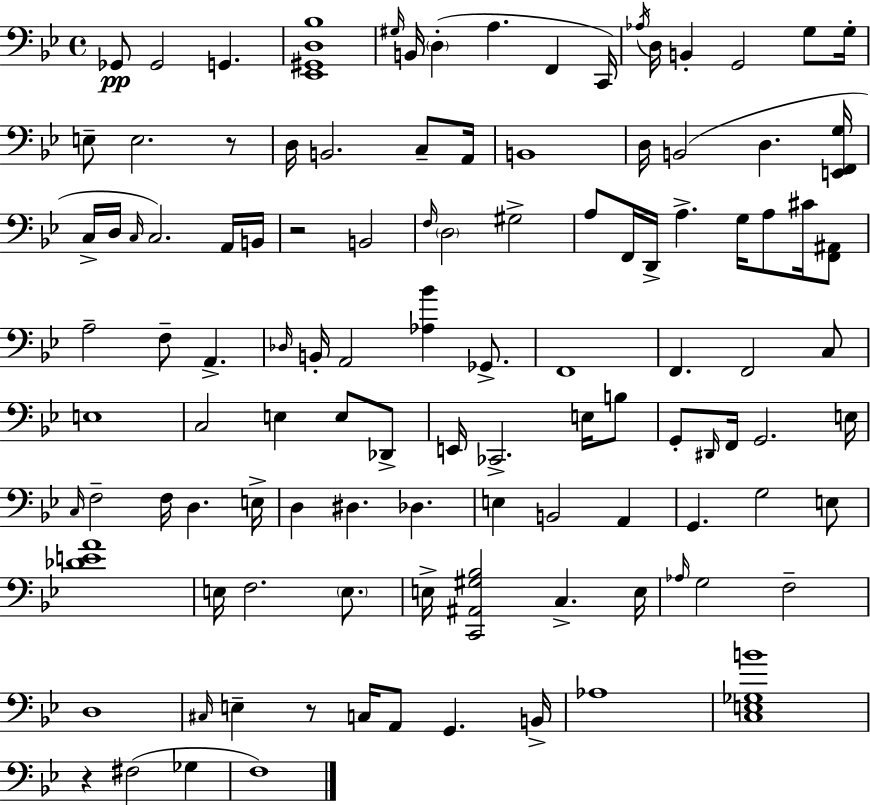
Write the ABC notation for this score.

X:1
T:
M:C
L:1/8
K:Bb clef=bass
!pp!_G,, _G,,4 =G,,3 | [E,,^G,,D,B,]8 | {^G,/2} =B,,/2 (.D,2 A,3 F,,2 C,,/2) | {/_A,/2} D,/2 .=B,,2 G,,4 G, .G,/2 |
!tenuto!=E, =E,6 z | D,/2 =B,,6 !tenuto!C, A,,/2 | =B,,8 | D,/2 (=B,,4 D,3 [=E,,F,,G,]/2 |
!accent!C,/2 D,/2 {C,/2} C,6) A,,/2 =B,,/2 | z4 =B,,4 | {F,/2} D,4 !accent!^G,4 | A, F,,/2 !accent!D,,/2 !accent!A,3 G,/2 A, ^C/2 [F,,^A,,] |
!tenuto!A,4 !tenuto!F, !accent!A,,3 | {_D,/2} .=B,,/2 A,,4 [_A,_B]2 !accent!_G,,3/2 | F,,8 | F,,3 F,,4 C, |
=E,8 | C,4 =E,2 =E, !accent!_D,, | =E,,/2 !accent!_C,,6 =E,/2 =B, | .G,, {^D,,/2} F,,/2 G,,6 =E,/2 |
{C,/2} !tenuto!F,4 F,/2 D,3 !accent!=E,/2 | D,2 ^D,3 _D,3 | =E,2 =B,,4 A,,2 | G,,3 G,4 =E, |
[_D=EA]8 | =E,/2 F,6 =E,3/2 | !accent!=E,/2 [C,,^A,,^G,B,]4 !accent!C,3 =E,/2 | {_A,/2} G,4 !tenuto!F,4 |
D,8 | {^C,/2} !tenuto!=E,2 z =C,/2 A,, G,,3 !accent!=B,,/2 | _A,8 | [C,=E,_G,=B]8 |
z2 (^F,4 _G,2 | F,8) |]